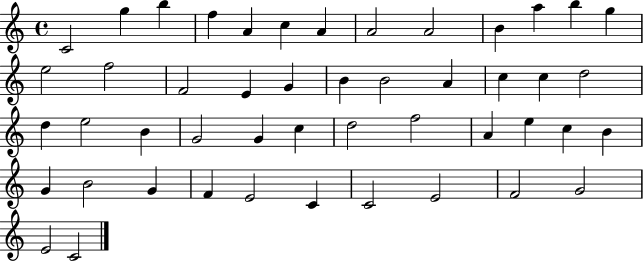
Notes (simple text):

C4/h G5/q B5/q F5/q A4/q C5/q A4/q A4/h A4/h B4/q A5/q B5/q G5/q E5/h F5/h F4/h E4/q G4/q B4/q B4/h A4/q C5/q C5/q D5/h D5/q E5/h B4/q G4/h G4/q C5/q D5/h F5/h A4/q E5/q C5/q B4/q G4/q B4/h G4/q F4/q E4/h C4/q C4/h E4/h F4/h G4/h E4/h C4/h